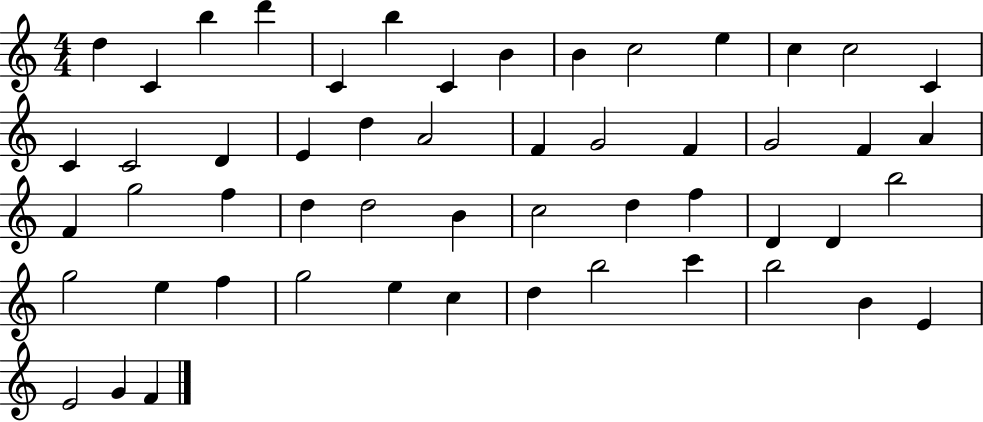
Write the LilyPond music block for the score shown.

{
  \clef treble
  \numericTimeSignature
  \time 4/4
  \key c \major
  d''4 c'4 b''4 d'''4 | c'4 b''4 c'4 b'4 | b'4 c''2 e''4 | c''4 c''2 c'4 | \break c'4 c'2 d'4 | e'4 d''4 a'2 | f'4 g'2 f'4 | g'2 f'4 a'4 | \break f'4 g''2 f''4 | d''4 d''2 b'4 | c''2 d''4 f''4 | d'4 d'4 b''2 | \break g''2 e''4 f''4 | g''2 e''4 c''4 | d''4 b''2 c'''4 | b''2 b'4 e'4 | \break e'2 g'4 f'4 | \bar "|."
}